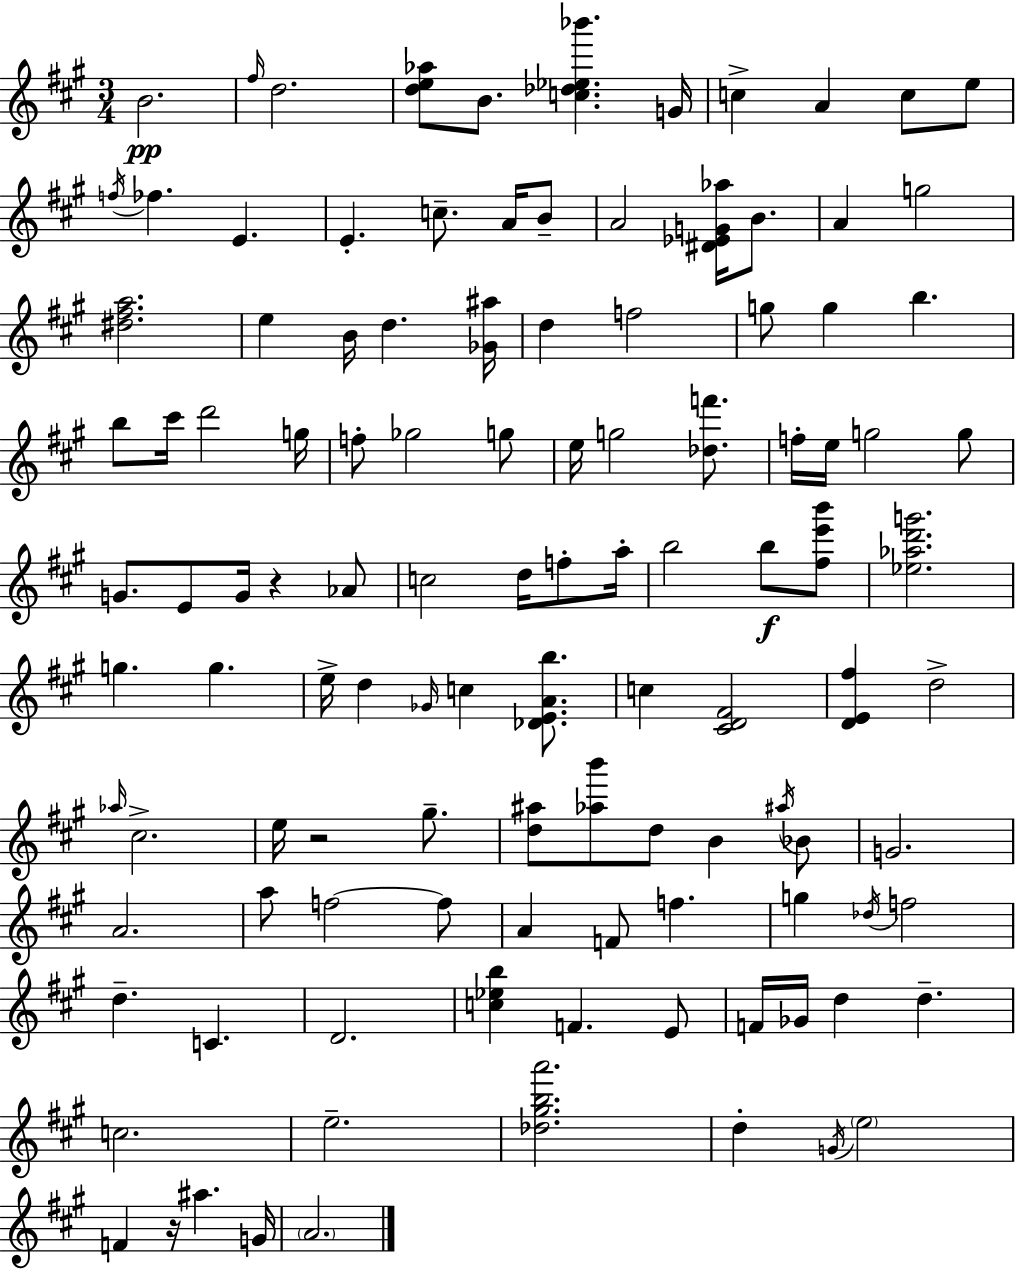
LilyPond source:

{
  \clef treble
  \numericTimeSignature
  \time 3/4
  \key a \major
  b'2.\pp | \grace { fis''16 } d''2. | <d'' e'' aes''>8 b'8. <c'' des'' ees'' bes'''>4. g'16 | c''4-> a'4 c''8 e''8 | \break \acciaccatura { f''16 } fes''4. e'4. | e'4.-. c''8.-- a'16 b'8-- | a'2 <dis' ees' g' aes''>16 b'8. | a'4 g''2 | \break <dis'' fis'' a''>2. | e''4 b'16 d''4. <ges' ais''>16 | d''4 f''2 | g''8 g''4 b''4. | \break b''8 cis'''16 d'''2 g''16 | f''8-. ges''2 g''8 | e''16 g''2 <des'' f'''>8. | f''16-. e''16 g''2 g''8 | \break g'8. e'8 g'16 r4 aes'8 | c''2 d''16 f''8-. a''16-. | b''2 b''8\f <fis'' e''' b'''>8 | <ees'' aes'' d''' g'''>2. | \break g''4. g''4. | e''16-> d''4 \grace { ges'16 } c''4 <des' e' a' b''>8. | c''4 <cis' d' fis'>2 | <d' e' fis''>4 d''2-> | \break \grace { aes''16 } cis''2.-> | e''16 r2 gis''8.-- | <d'' ais''>8 <aes'' b'''>8 d''8 b'4 \acciaccatura { ais''16 } bes'8 | g'2. | \break a'2. | a''8 f''2~ f''8 | a'4 f'8 f''4. | g''4 \acciaccatura { des''16 } f''2 | \break d''4.-- c'4. | d'2. | <c'' ees'' b''>4 f'4. e'8 | f'16 ges'16 d''4 d''4.-- | \break c''2. | e''2.-- | <des'' gis'' b'' a'''>2. | d''4-. \acciaccatura { g'16 } \parenthesize e''2 | \break f'4 r16 ais''4. g'16 | \parenthesize a'2. | \bar "|."
}